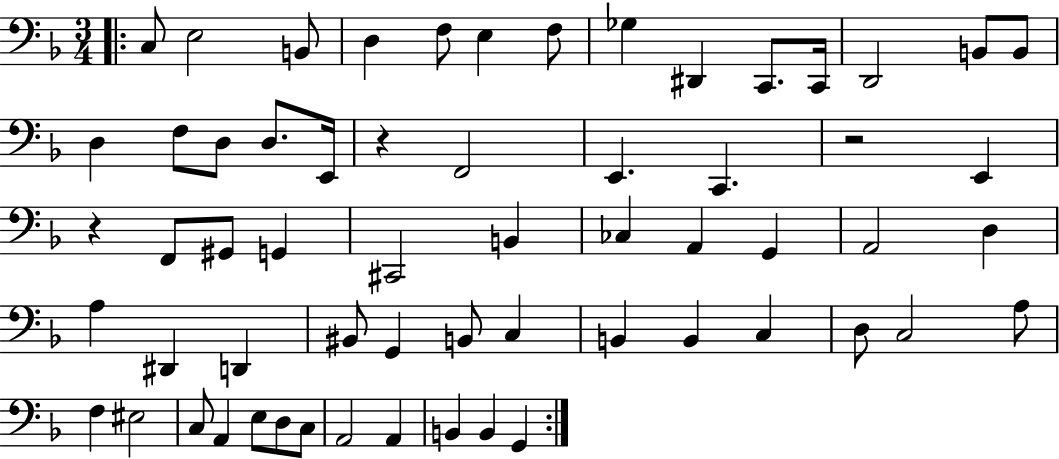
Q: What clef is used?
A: bass